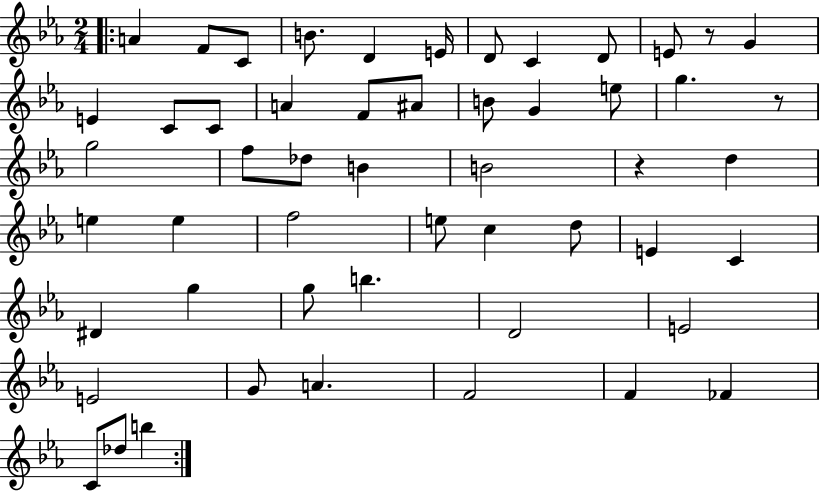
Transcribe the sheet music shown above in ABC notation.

X:1
T:
M:2/4
L:1/8
K:Eb
|: =A2 F C | =B3/2 D2 =E/2 | D C2 D | =E z G2 |
=E2 C C | =A2 F ^A | =B G2 =e | g3 z |
g4 | f _d =B2 | =B4 | z2 d2 |
=e2 =e2 | f4 | =e c2 d | =E2 C2 |
^D2 g2 | g =b3 | D4 | =E4 |
=E4 | G =A3 | F4 | F2 _F2 |
C _d =b2 :|